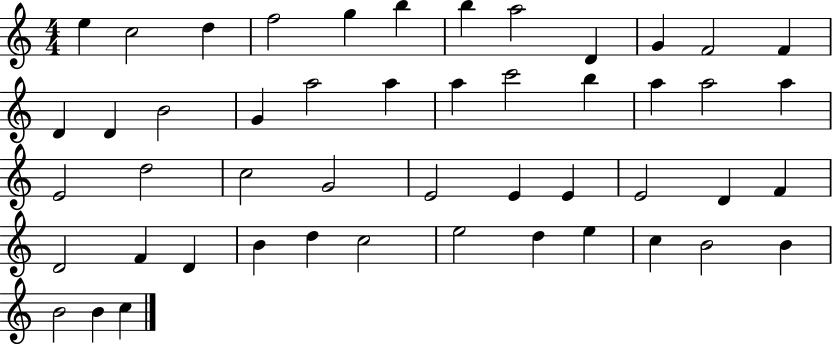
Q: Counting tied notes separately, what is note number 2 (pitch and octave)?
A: C5